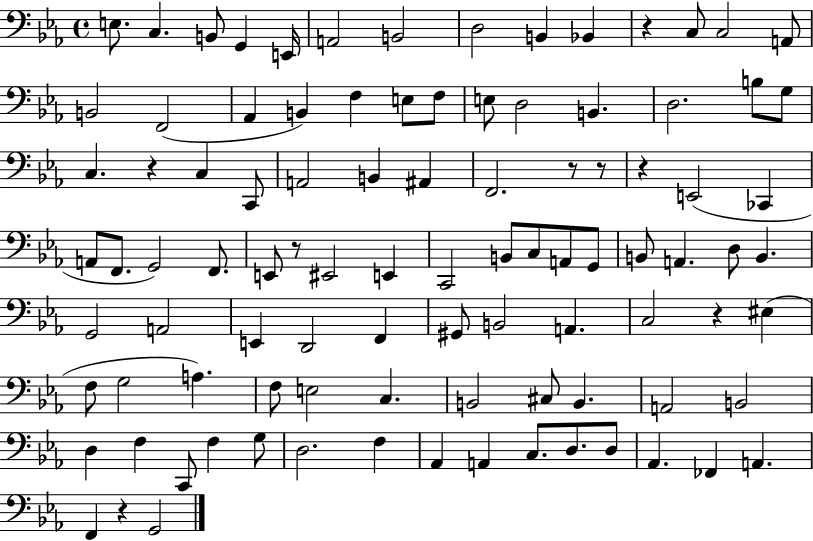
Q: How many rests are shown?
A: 8